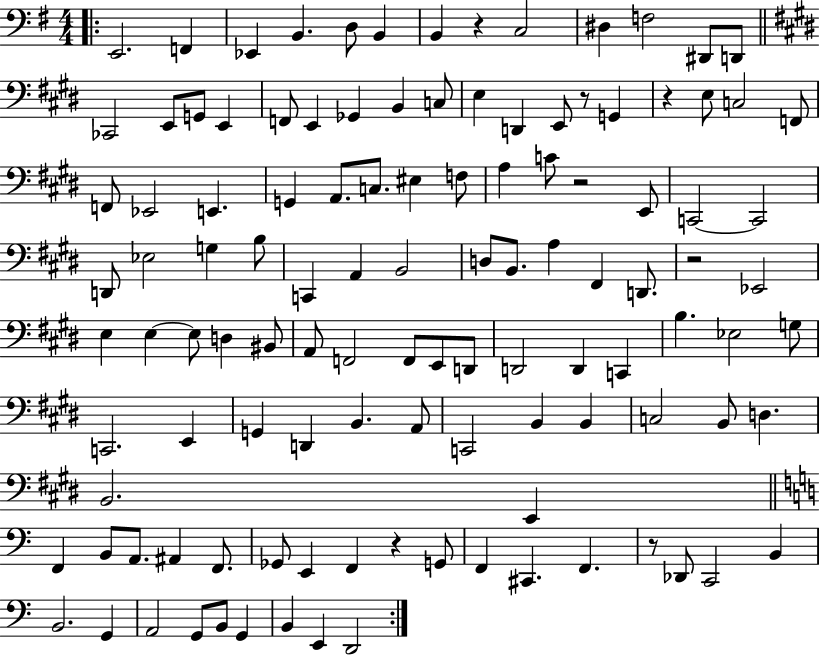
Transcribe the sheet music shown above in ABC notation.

X:1
T:
M:4/4
L:1/8
K:G clef=bass
|: E,,6 =F,,2 | _E,,2 B,,3 D, B,,2 | B,,2 z2 C,4 | ^D,2 =F,4 ^D,, =D,, ||
K:E clef=bass
_C,,4 E,, =G,, E,,2 | =F,, E,,2 _G,,2 B,,2 =C, | E,2 =D,,2 E,, z =G,,2 | z2 E, =C,4 =F,, |
=F,, _E,,4 =E,,3 | =G,,2 A,,3/2 =C,3/2 ^E,2 =F, | A,2 =C z4 E,, | =C,,4- =C,,4 |
=D,, _E,4 =G,2 B, | =C,,2 A,,2 B,,4 | =D, B,,3/2 A,2 F,,2 =D,,3/2 | z4 _E,,4 |
E,2 E,2- E, =D,2 ^B,, | A,, =F,,4 =F,, E,, =D,, | =D,,4 =D,,2 =C,,2 | B,3 _E,4 =G, |
=C,,6 E,,2 | =G,,2 =D,,2 B,,3 A,, | =C,,4 B,,2 B,,2 | =C,4 B,, =D,3 |
B,,6 E,,2 ||
K:C clef=bass
F,,2 B,, A,,3/2 ^A,,2 F,,3/2 | _G,, E,,2 F,,2 z2 =G,, | F,,2 ^C,,3 F,,3 | z _D,, C,,4 B,,2 |
B,,6 G,,2 | A,,4 G,, B,, G,,2 | B,,2 E,,2 D,,4 :|